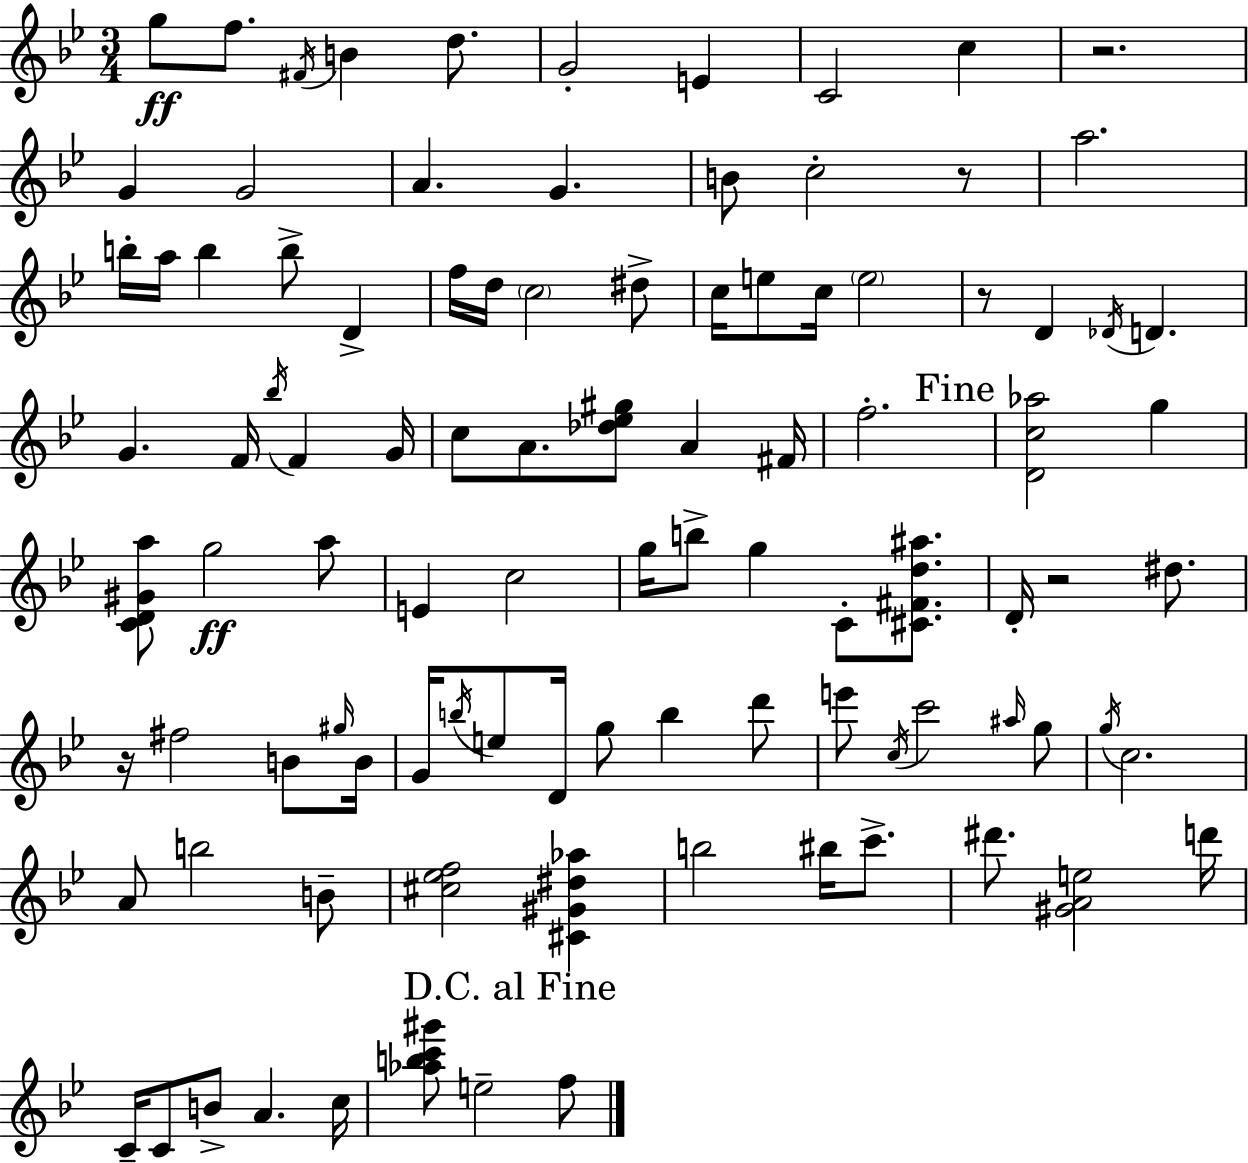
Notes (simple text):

G5/e F5/e. {F#4/s} B4/q D5/e. G4/h E4/q C4/h C5/q R/h. G4/q G4/h A4/q. G4/q. B4/e C5/h R/e A5/h. B5/s A5/s B5/q B5/e D4/q F5/s D5/s C5/h D#5/e C5/s E5/e C5/s E5/h R/e D4/q {Db4/s} D4/q. G4/q. F4/s {Bb5/s} F4/q G4/s C5/e A4/e. [Db5,Eb5,G#5]/e A4/q F#4/s F5/h. [D4,C5,Ab5]/h G5/q [C4,D4,G#4,A5]/e G5/h A5/e E4/q C5/h G5/s B5/e G5/q C4/e [C#4,F#4,D5,A#5]/e. D4/s R/h D#5/e. R/s F#5/h B4/e {G#5/s} B4/s G4/s {B5/s} E5/e D4/s G5/e B5/q D6/e E6/e {C5/s} C6/h {A#5/s} G5/e {G5/s} C5/h. A4/e B5/h B4/e [C#5,Eb5,F5]/h [C#4,G#4,D#5,Ab5]/q B5/h B#5/s C6/e. D#6/e. [G#4,A4,E5]/h D6/s C4/s C4/e B4/e A4/q. C5/s [Ab5,B5,C6,G#6]/e E5/h F5/e